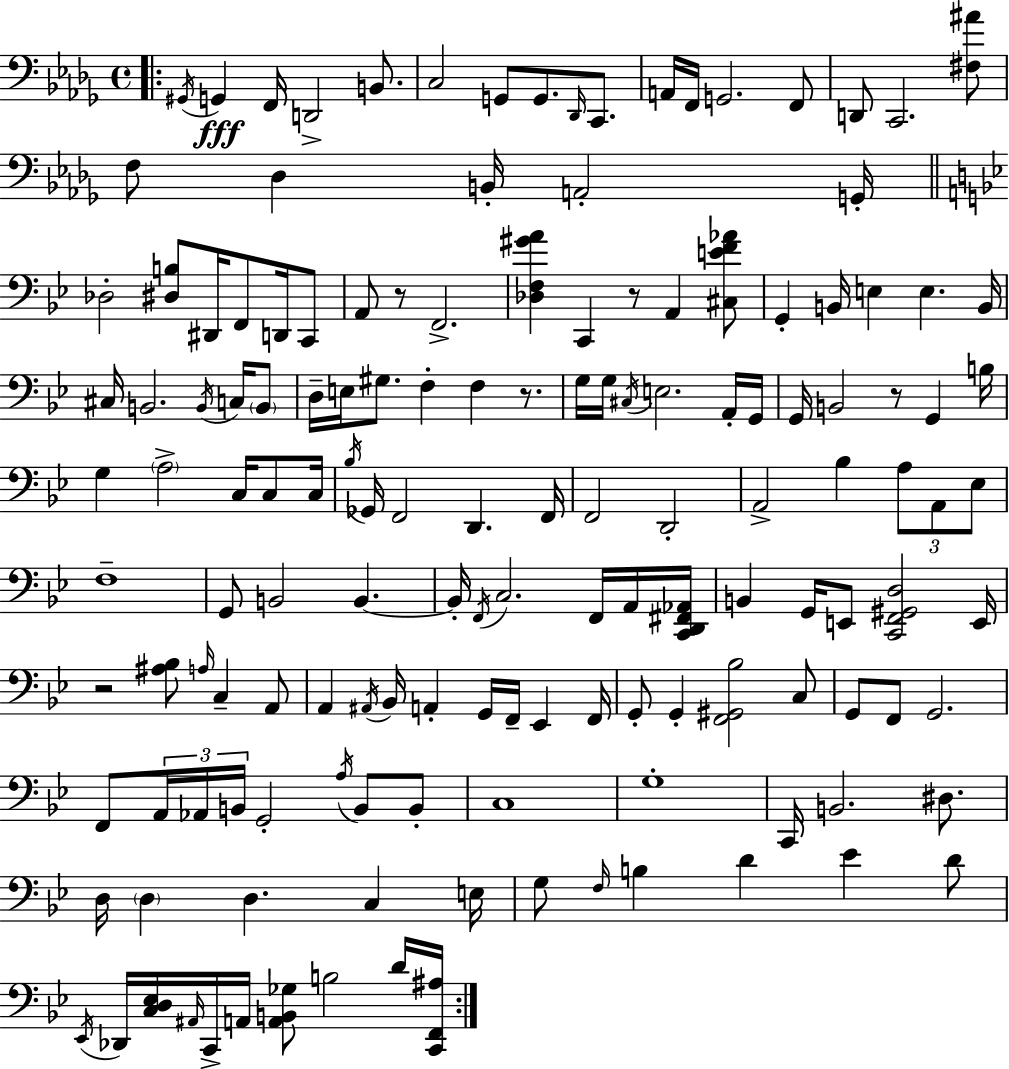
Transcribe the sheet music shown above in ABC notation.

X:1
T:
M:C
L:1/8
K:Bbm clef=bass
|: {/^G,,/2} !fff!=G,,2 F,,/2 !accent!=D,,4 =B,,3/2 | C,4 =G,, =G,,3/2 {D,,/2} C,,3/2 | =A,,/2 F,,/2 =G,,6 F,, | =D,, C,,6 [^F,^A] |
F, D,2 .=B,,/2 .=A,,4 .=G,,/2 ||
K:Bb clef=bass
._D,4 [^D,=B,] ^D,,/2 F,, =D,,/2 C,, | A,, z !accent!F,,6 | [_D,F,^GA]2 C,,2 z A,,2 [^C,=EF_A] | .G,,2 =B,,/2 =E,2 =E,3 =B,,/2 |
^C,/2 =B,,6 {/=B,,/2} =C,/2 =B,, | !tenuto!D,/2 =E,/2 ^G,3/2 .F,2 F,2 z3/2 | G,/2 G,/2 {/^C,/2} =E,6 .A,,/2 G,,/2 | G,,/2 =B,,4 z G,,2 =B,/2 |
G,2 !accent!A,4 C,/2 C, C,/2 | {/B,/2} _G,,/2 F,,4 D,,3 F,,/2 | F,,4 .D,,4 | !accent!A,,4 B,2 (3A, A,, E, |
!tenuto!F,8 | G,, =B,,4 =B,,3- | .=B,,/2 {/F,,/2} C,6 F,,/2 A,,/2 [C,,D,,^F,,_A,,]/2 | =B,,2 G,,/2 =E,, [C,,F,,^G,,D,]4 =E,,/2 |
z4 [^A,B,] {=A,/2} !tenuto!C,2 =A,, | A,,2 {/^A,,/2} B,,/2 .=A,,2 G,,/2 !tenuto!F,,/2 E,,2 F,,/2 | .G,, .G,,2 [F,,^G,,B,]4 C, | G,, F,, G,,6 |
F,, (3A,,/2 _A,,/2 =B,,/2 .G,,4 {/=A,/2} =B,, .=B,, | C,8 | .G,8 | C,,/2 =B,,6 ^D,3/2 |
D,/2 D,2 D,3 C,2 =E,/2 | G, {F,/2} =B,2 D2 E2 D | {/E,,/2} _D,,/2 [C,=D,E,]/2 {^A,,/2} !accent!C,,/2 =A,,/2 [=A,,=B,,_G,] =B,4 =D/2 [C,,F,,^A,]/2 :|